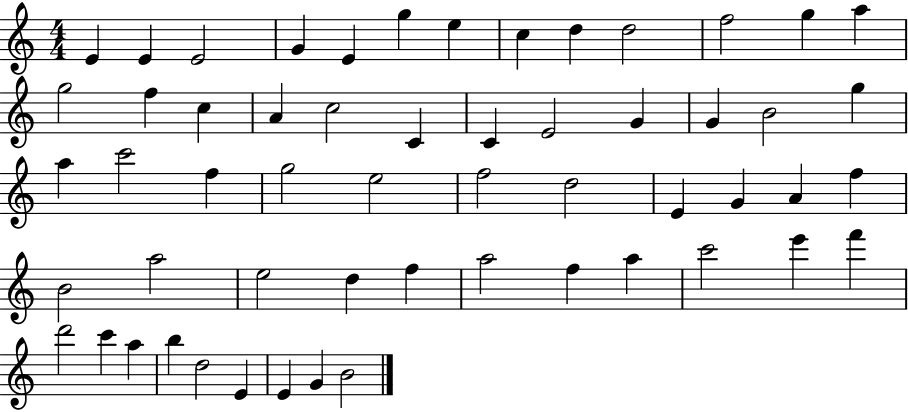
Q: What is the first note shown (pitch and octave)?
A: E4